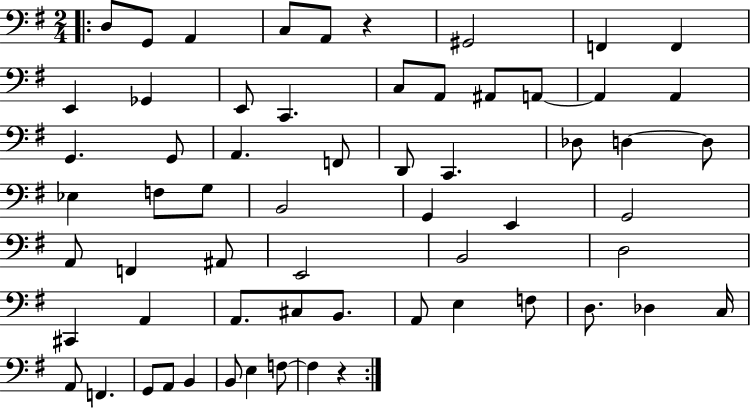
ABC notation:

X:1
T:
M:2/4
L:1/8
K:G clef=bass
|: D, G,, A,,2 | C, A,, z2 | ^G,,4 | =F,,2 =F,,2 |
E,,2 _G,,2 | E,, C,,3 | C, A,, ^A,, =A,,- | A,,2 A,,2 |
G,,3 G,, | A,,3 =F,, | D,, C,,3 | _D, =D,2- =D, |
_E,2 =F, G, | B,,4 | G,,2 E,,2 | G,,4 |
A,, =F,,2 ^A,, | E,,4 | B,,4 | D,4 |
^C,,2 A,,2 | A,,3/2 ^C, B,,3/2 | A,, E,2 =F, | D,3/2 _D,2 C,/2 |
A,, =F,,3 | G,, A,, B,,2 | B,, E,2 =F,- | =F,2 z2 :|